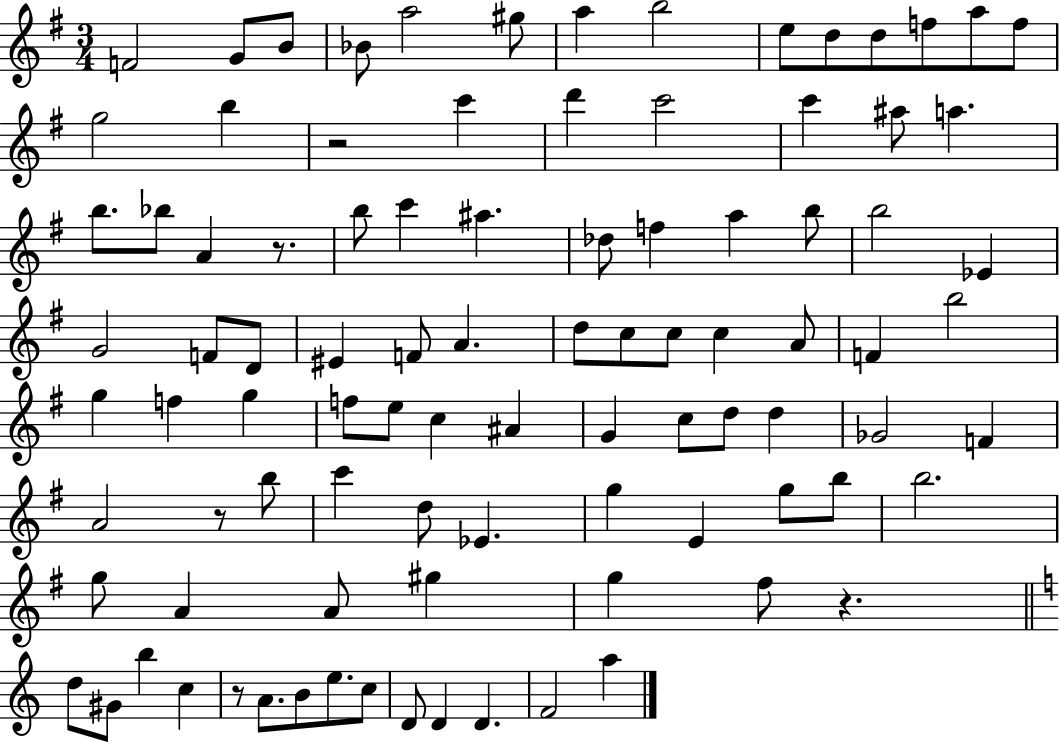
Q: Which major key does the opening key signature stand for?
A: G major